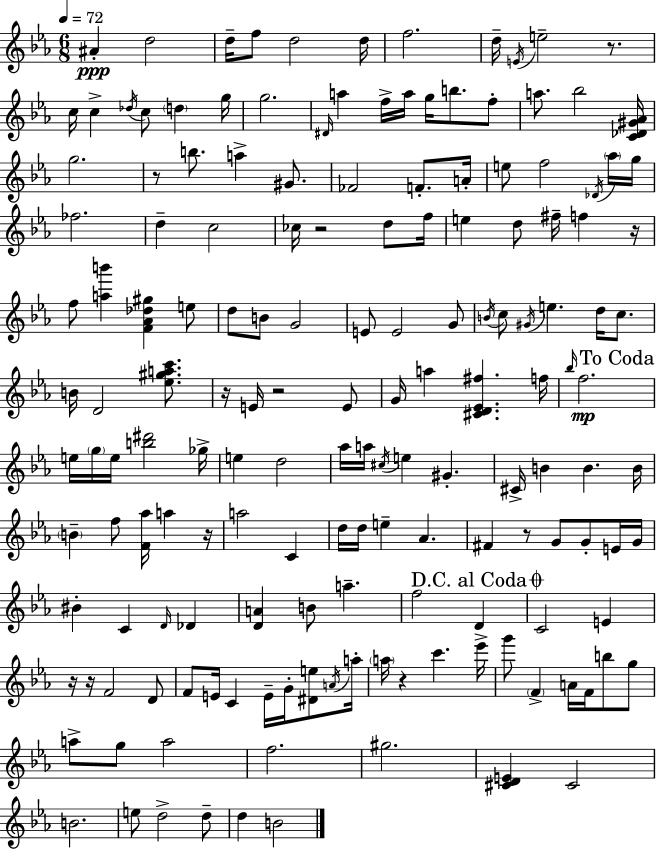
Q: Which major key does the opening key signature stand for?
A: Eb major